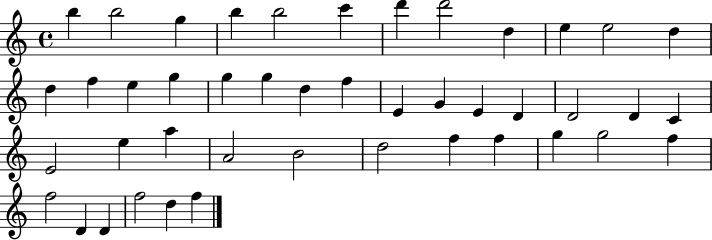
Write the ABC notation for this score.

X:1
T:
M:C
L:1/8
K:C
b2 b4 g2 | b2 b4 c'2 | d'2 d'4 d2 | e2 e4 d2 |
d2 f2 e2 g2 | g2 g2 d2 f2 | E2 G2 E2 D2 | D4 D2 C2 |
E4 e2 a2 | A4 B4 | d4 f2 f2 | g2 g4 f2 |
f4 D2 D2 | f4 d2 f2 |]